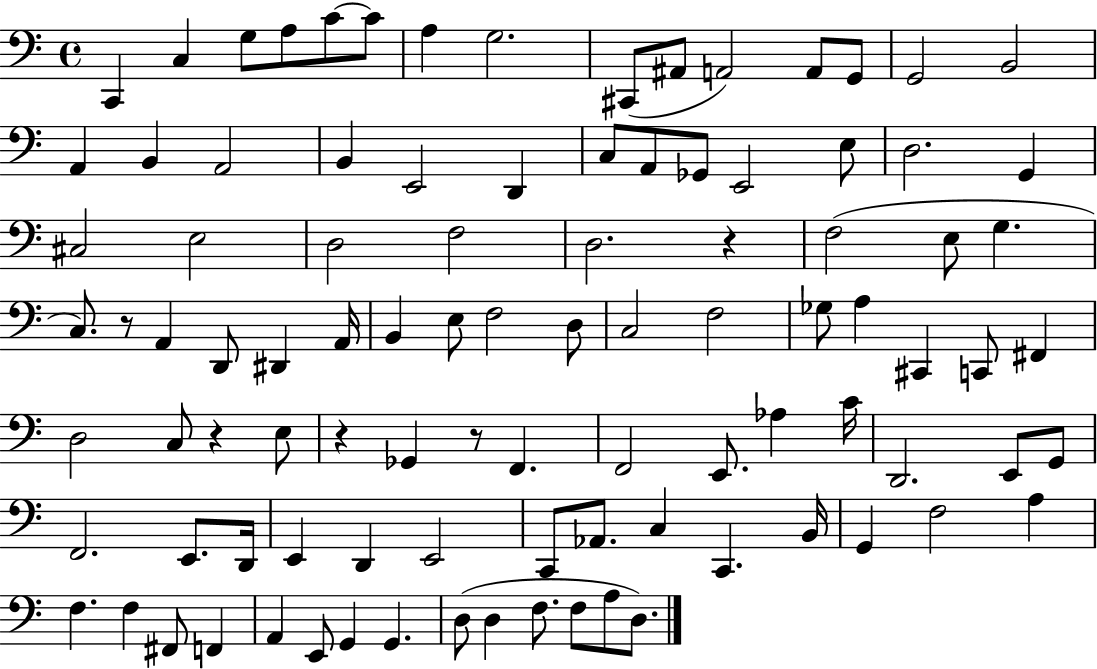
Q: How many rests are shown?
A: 5